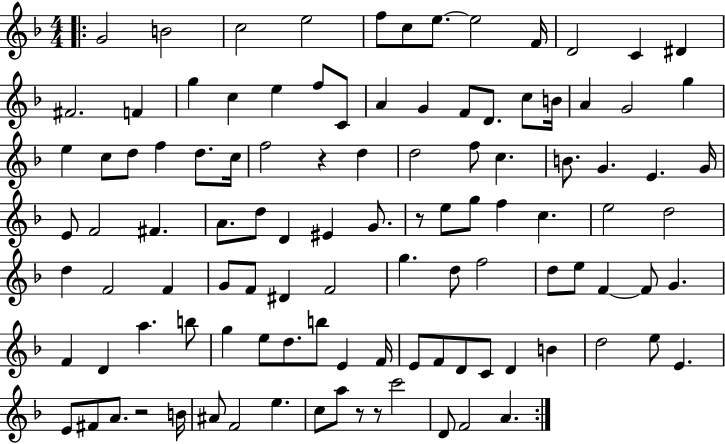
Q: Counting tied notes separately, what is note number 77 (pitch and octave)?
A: G5